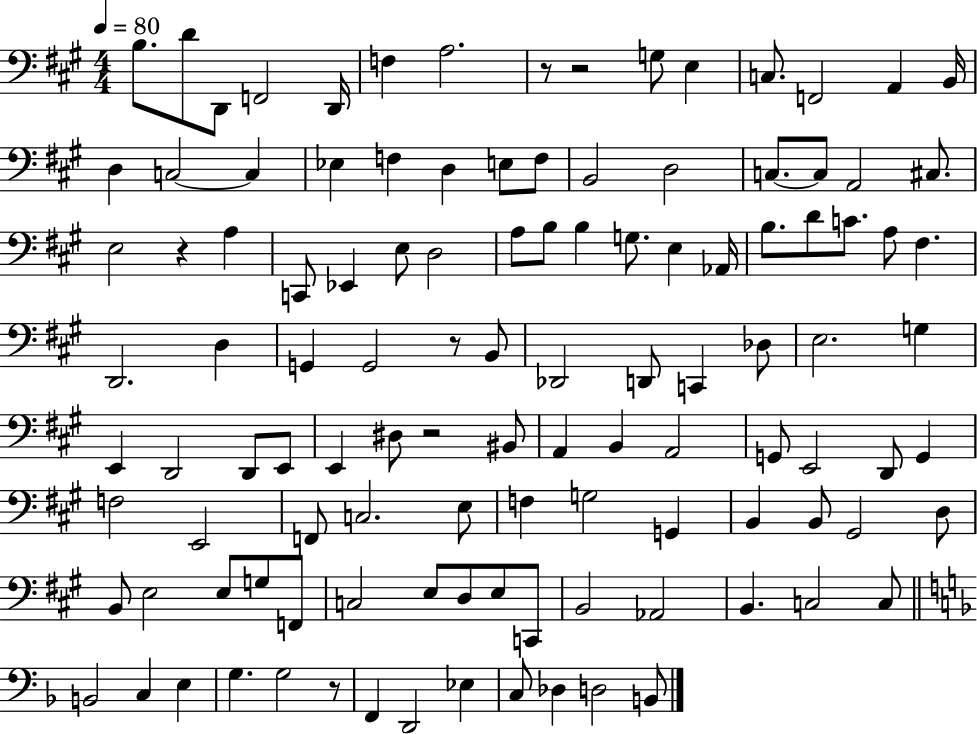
B3/e. D4/e D2/e F2/h D2/s F3/q A3/h. R/e R/h G3/e E3/q C3/e. F2/h A2/q B2/s D3/q C3/h C3/q Eb3/q F3/q D3/q E3/e F3/e B2/h D3/h C3/e. C3/e A2/h C#3/e. E3/h R/q A3/q C2/e Eb2/q E3/e D3/h A3/e B3/e B3/q G3/e. E3/q Ab2/s B3/e. D4/e C4/e. A3/e F#3/q. D2/h. D3/q G2/q G2/h R/e B2/e Db2/h D2/e C2/q Db3/e E3/h. G3/q E2/q D2/h D2/e E2/e E2/q D#3/e R/h B#2/e A2/q B2/q A2/h G2/e E2/h D2/e G2/q F3/h E2/h F2/e C3/h. E3/e F3/q G3/h G2/q B2/q B2/e G#2/h D3/e B2/e E3/h E3/e G3/e F2/e C3/h E3/e D3/e E3/e C2/e B2/h Ab2/h B2/q. C3/h C3/e B2/h C3/q E3/q G3/q. G3/h R/e F2/q D2/h Eb3/q C3/e Db3/q D3/h B2/e